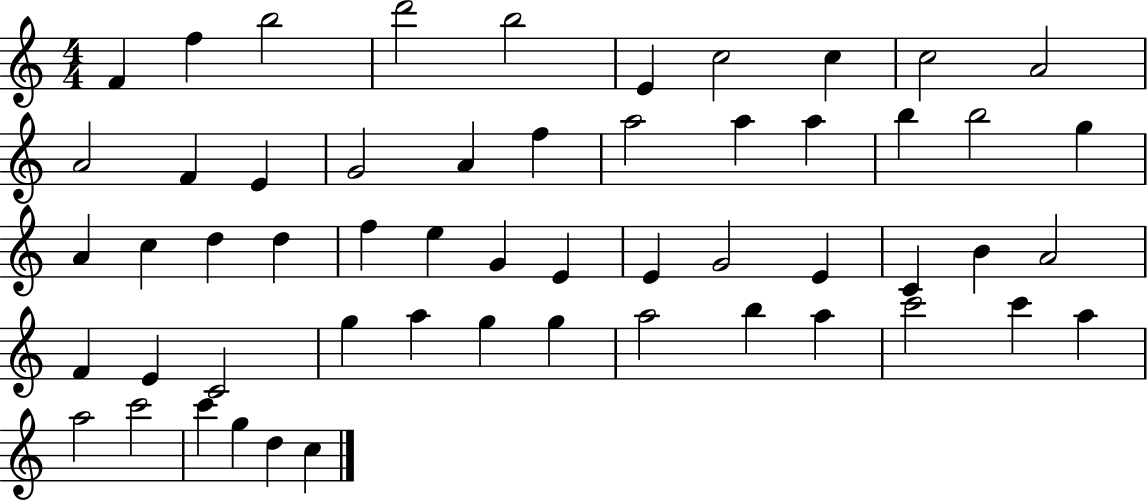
{
  \clef treble
  \numericTimeSignature
  \time 4/4
  \key c \major
  f'4 f''4 b''2 | d'''2 b''2 | e'4 c''2 c''4 | c''2 a'2 | \break a'2 f'4 e'4 | g'2 a'4 f''4 | a''2 a''4 a''4 | b''4 b''2 g''4 | \break a'4 c''4 d''4 d''4 | f''4 e''4 g'4 e'4 | e'4 g'2 e'4 | c'4 b'4 a'2 | \break f'4 e'4 c'2 | g''4 a''4 g''4 g''4 | a''2 b''4 a''4 | c'''2 c'''4 a''4 | \break a''2 c'''2 | c'''4 g''4 d''4 c''4 | \bar "|."
}